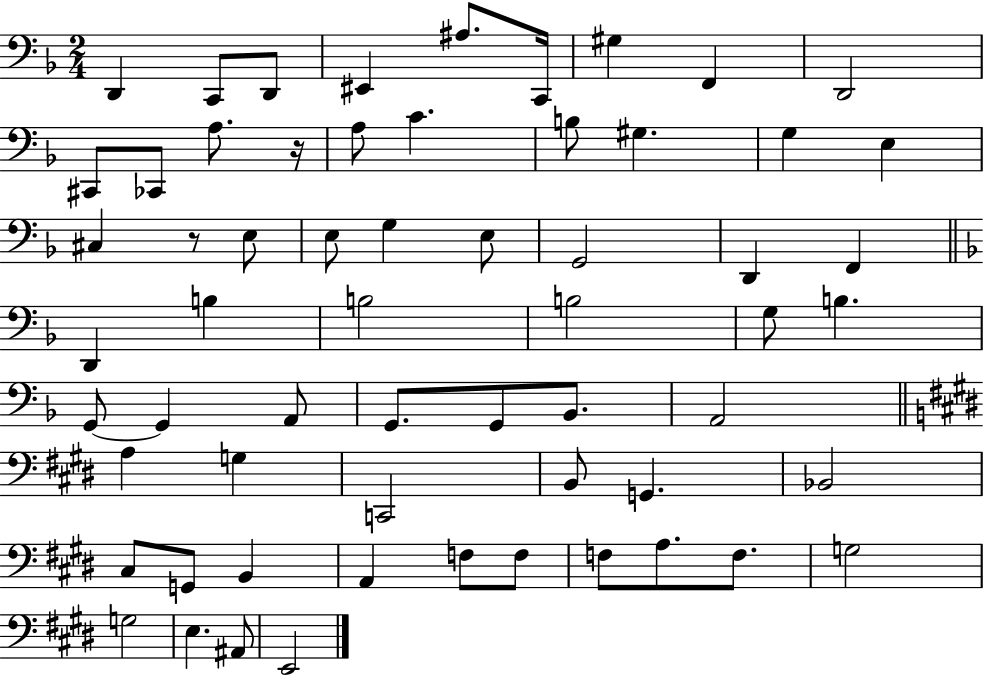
{
  \clef bass
  \numericTimeSignature
  \time 2/4
  \key f \major
  d,4 c,8 d,8 | eis,4 ais8. c,16 | gis4 f,4 | d,2 | \break cis,8 ces,8 a8. r16 | a8 c'4. | b8 gis4. | g4 e4 | \break cis4 r8 e8 | e8 g4 e8 | g,2 | d,4 f,4 | \break \bar "||" \break \key f \major d,4 b4 | b2 | b2 | g8 b4. | \break g,8~ g,4 a,8 | g,8. g,8 bes,8. | a,2 | \bar "||" \break \key e \major a4 g4 | c,2 | b,8 g,4. | bes,2 | \break cis8 g,8 b,4 | a,4 f8 f8 | f8 a8. f8. | g2 | \break g2 | e4. ais,8 | e,2 | \bar "|."
}